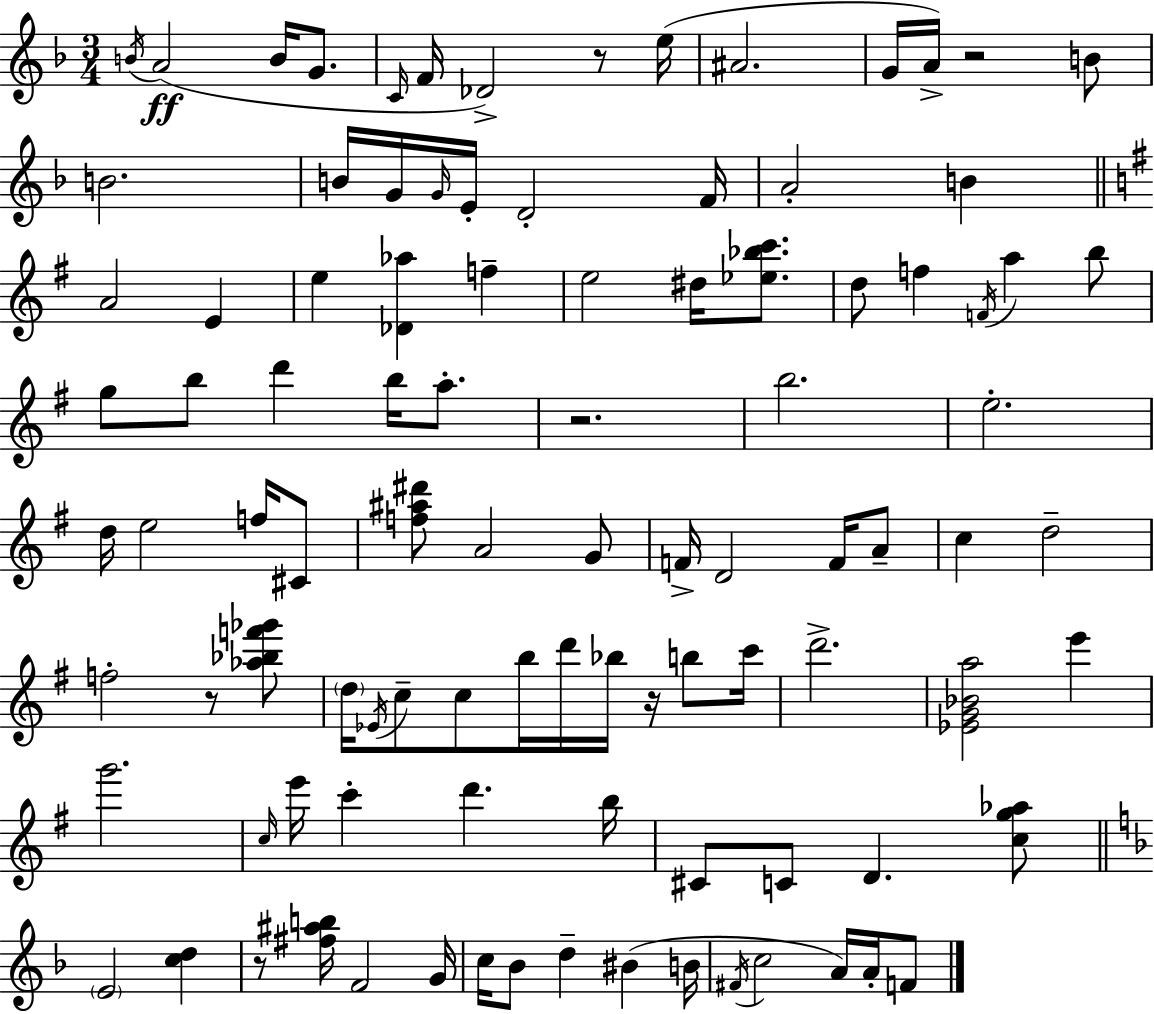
X:1
T:
M:3/4
L:1/8
K:Dm
{/=B/2} (!ff!A4 =B/2 G3/2 | {C/2} F/2 !accent!_D4) z (e/2 | ^A6 | G/2 !accent!A/2) z4 =B |
=B6 | =B/2 G/2 {G/2} .E/2 .D4 F/2 | .A4 =B2 ||
K:Em
A4 E2 | e2 [_D_a]2 !tenuto!=f2 | e4 ^d/2 [_e_bc']3/2 | d =f2 {/=F/2} a2 b |
g b d'2 b/2 .a3/2 | z6 | b6 | .e6 |
d/2 e4 =f/2 ^C | [=f^a^d'] =A4 G | !accent!=F/2 D4 =F/2 !tenuto!A | c2 !tenuto!d4 |
.=f4 z [_a_b=f'_g'] | d/2 {/_E/2} !tenuto!c c b/2 d'/2 _b/2 z/2 =b c'/2 | !accent!d'6 | [_EG_Ba]4 =e'2 |
g'6 | {c/2} e'/2 .c'2 d'3 b/2 | ^C =C D3 [=cg_a] ||
K:F
E4 [cd]2 | z [^f^a=b]/2 =F4 G/2 | c/2 B !tenuto!d2 (^B2 =B/2 | {/^F/2} c4 A/2) .A/2 =F |]